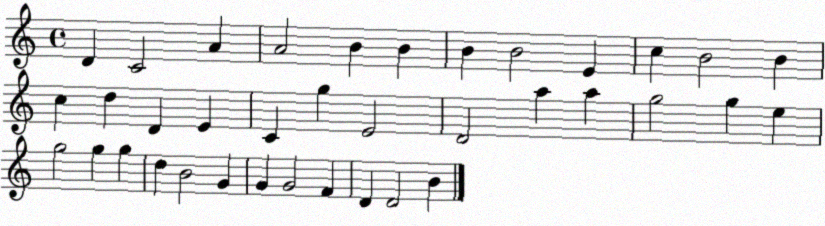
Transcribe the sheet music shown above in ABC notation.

X:1
T:
M:C
L:1/8
K:C
D2 C4 A2 | A4 B2 B2 | B2 B4 E2 | c2 B4 B2 |
c2 d2 D2 E2 | C2 g2 E4 | D4 a2 a2 | g4 g2 e2 |
g4 g2 g2 | d2 B4 G2 | G2 G4 F2 | D2 D4 B2 |]